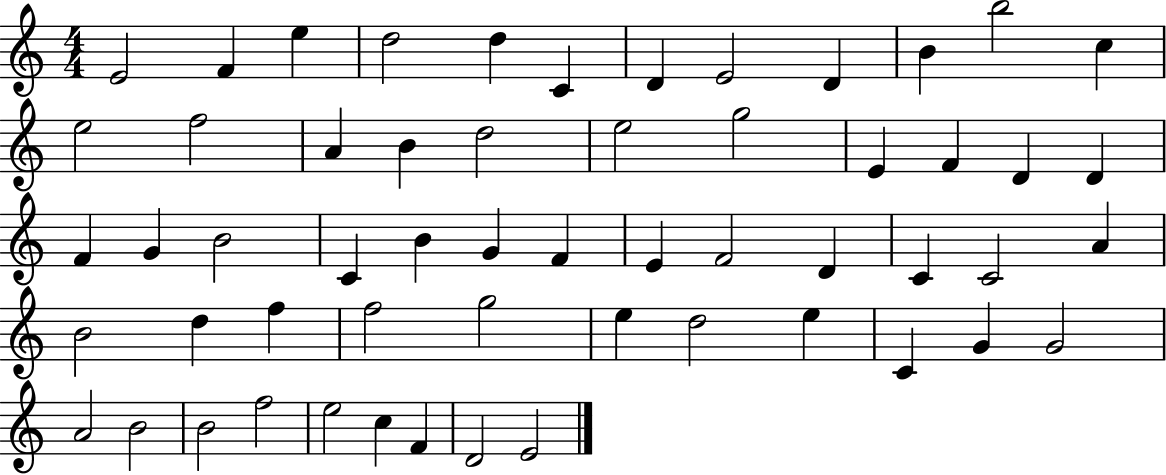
X:1
T:
M:4/4
L:1/8
K:C
E4 F2 e2 | d4 d2 C2 | D2 E4 D2 | B2 b4 c2 |
e4 f4 | A2 B2 d4 | e4 g4 | E2 F2 D2 D2 |
F2 G2 B4 | C2 B2 G2 F2 | E2 F4 D2 | C2 C4 A2 |
B4 d2 f2 | f4 g4 | e2 d4 e2 | C2 G2 G4 |
A4 B4 | B4 f4 | e4 c2 F2 | D4 E4 |]